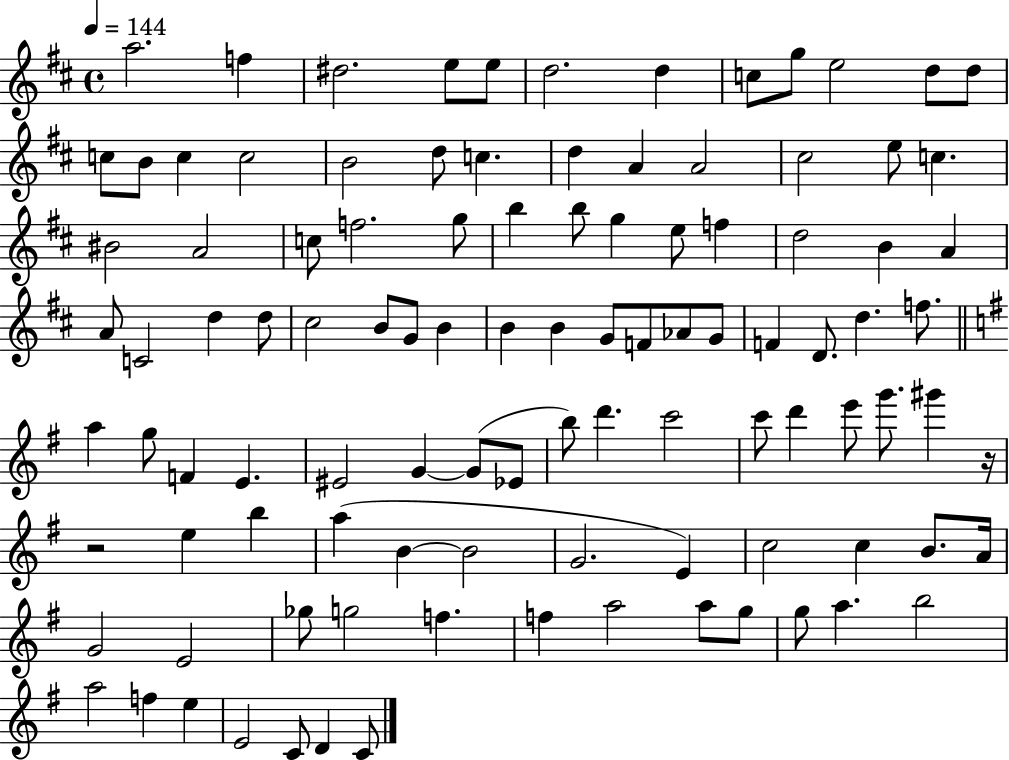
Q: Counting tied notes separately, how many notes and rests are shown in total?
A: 104